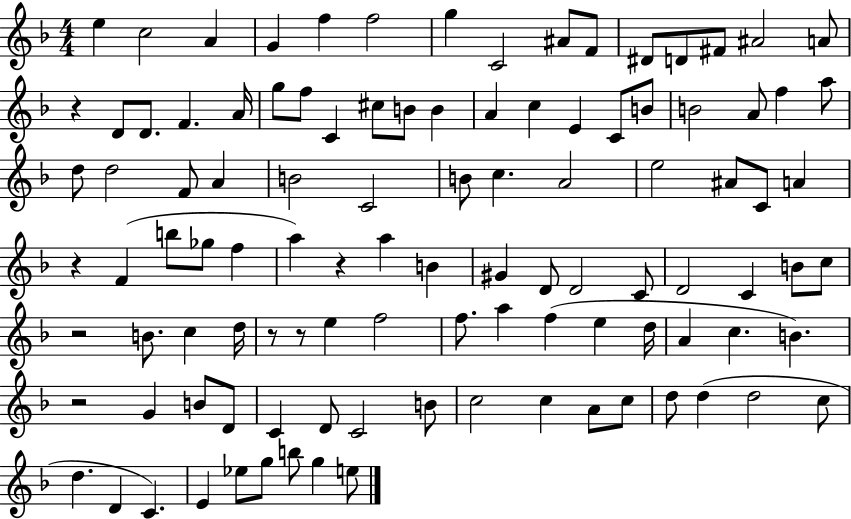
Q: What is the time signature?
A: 4/4